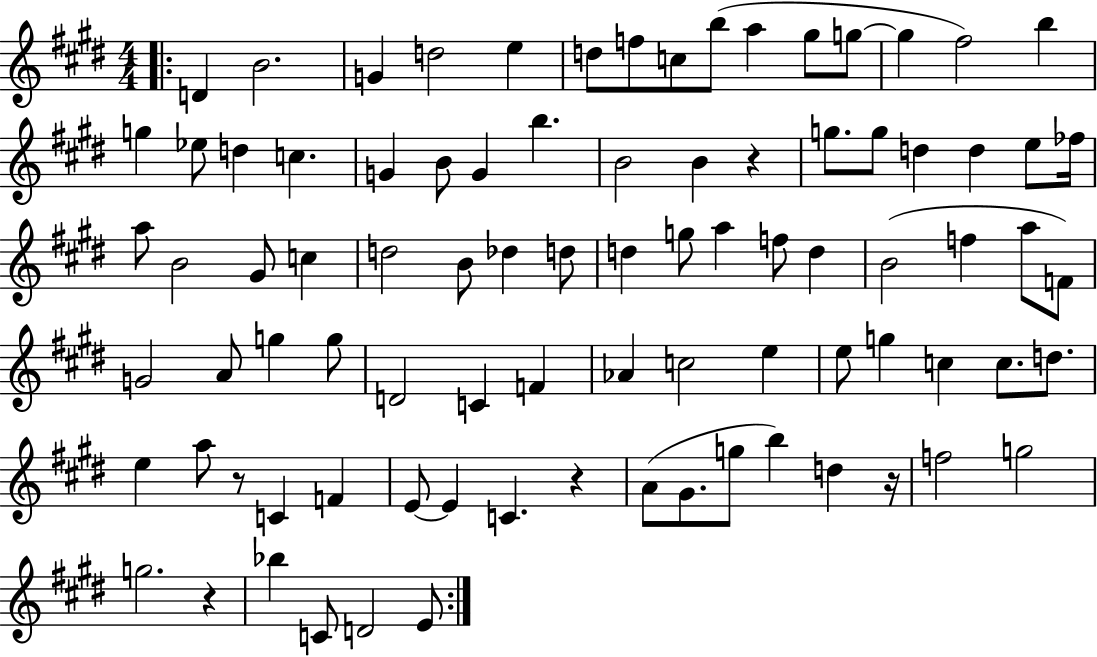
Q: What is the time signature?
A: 4/4